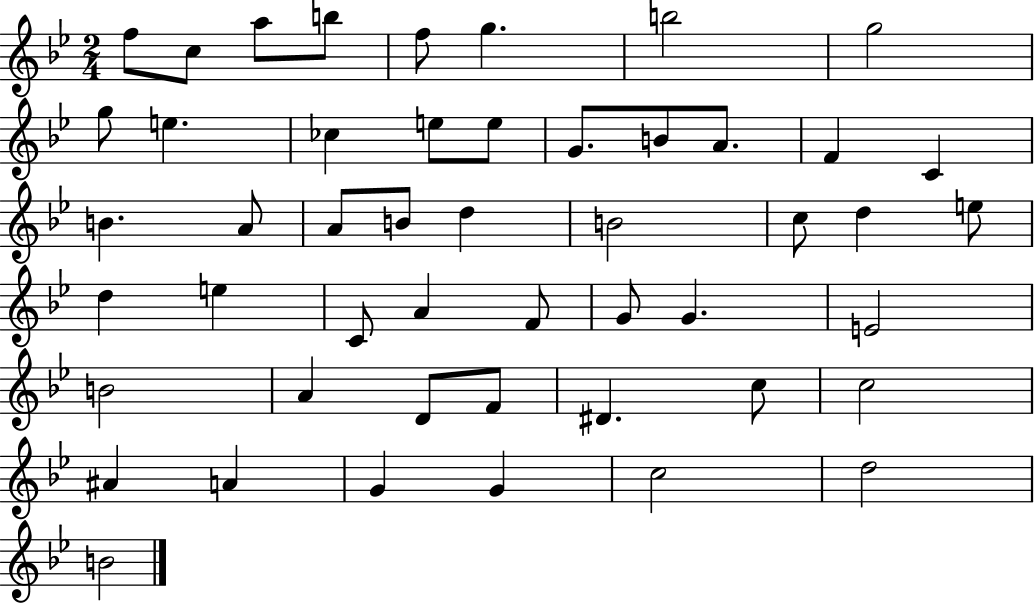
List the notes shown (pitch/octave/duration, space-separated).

F5/e C5/e A5/e B5/e F5/e G5/q. B5/h G5/h G5/e E5/q. Cb5/q E5/e E5/e G4/e. B4/e A4/e. F4/q C4/q B4/q. A4/e A4/e B4/e D5/q B4/h C5/e D5/q E5/e D5/q E5/q C4/e A4/q F4/e G4/e G4/q. E4/h B4/h A4/q D4/e F4/e D#4/q. C5/e C5/h A#4/q A4/q G4/q G4/q C5/h D5/h B4/h